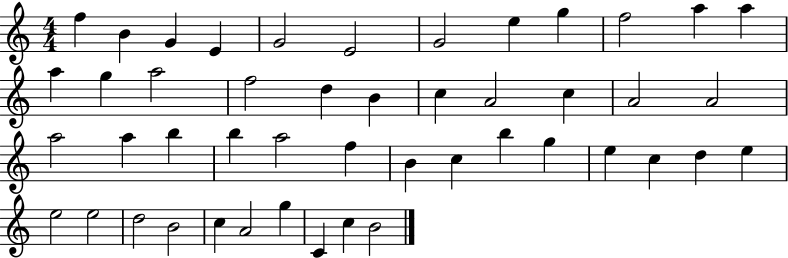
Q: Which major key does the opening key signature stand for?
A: C major